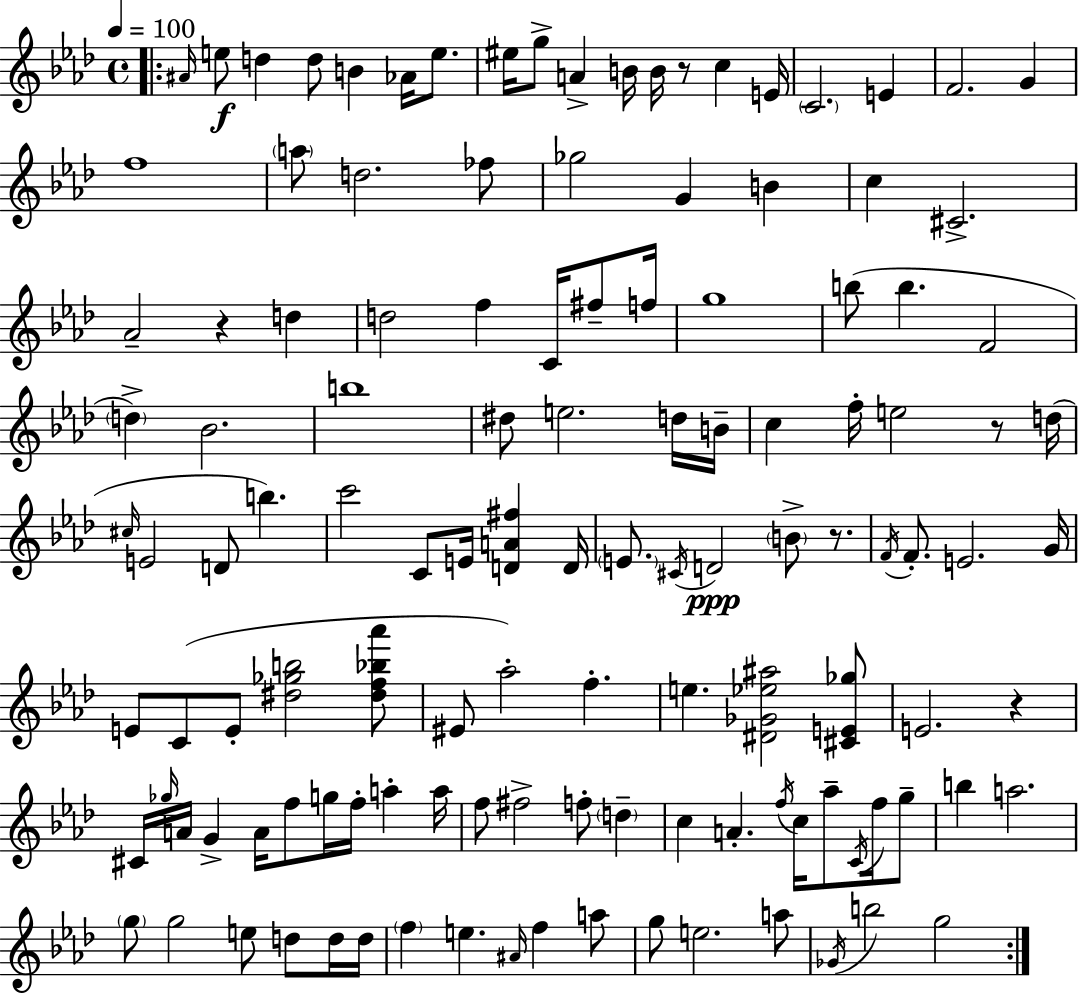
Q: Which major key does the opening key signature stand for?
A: Ab major